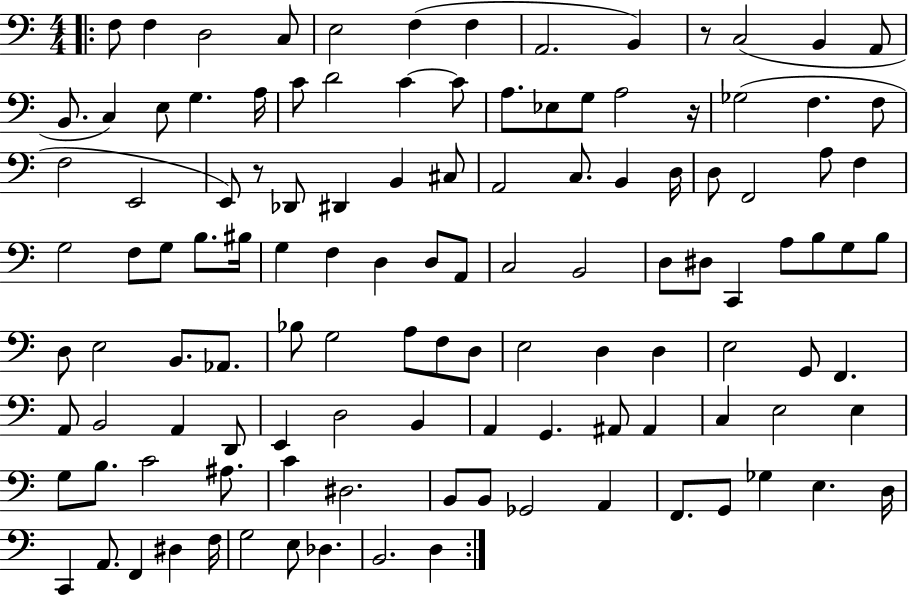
{
  \clef bass
  \numericTimeSignature
  \time 4/4
  \key c \major
  \repeat volta 2 { \bar ".|:" f8 f4 d2 c8 | e2 f4( f4 | a,2. b,4) | r8 c2( b,4 a,8 | \break b,8. c4) e8 g4. a16 | c'8 d'2 c'4~ c'8 | a8. ees8 g8 a2 r16 | ges2( f4. f8 | \break f2 e,2 | e,8) r8 des,8 dis,4 b,4 cis8 | a,2 c8. b,4 d16 | d8 f,2 a8 f4 | \break g2 f8 g8 b8. bis16 | g4 f4 d4 d8 a,8 | c2 b,2 | d8 dis8 c,4 a8 b8 g8 b8 | \break d8 e2 b,8. aes,8. | bes8 g2 a8 f8 d8 | e2 d4 d4 | e2 g,8 f,4. | \break a,8 b,2 a,4 d,8 | e,4 d2 b,4 | a,4 g,4. ais,8 ais,4 | c4 e2 e4 | \break g8 b8. c'2 ais8. | c'4 dis2. | b,8 b,8 ges,2 a,4 | f,8. g,8 ges4 e4. d16 | \break c,4 a,8. f,4 dis4 f16 | g2 e8 des4. | b,2. d4 | }
}